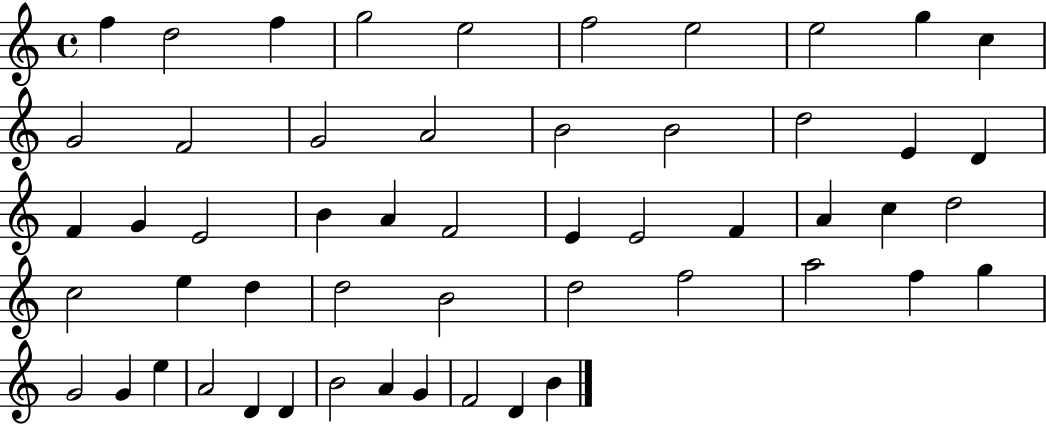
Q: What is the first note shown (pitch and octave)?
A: F5